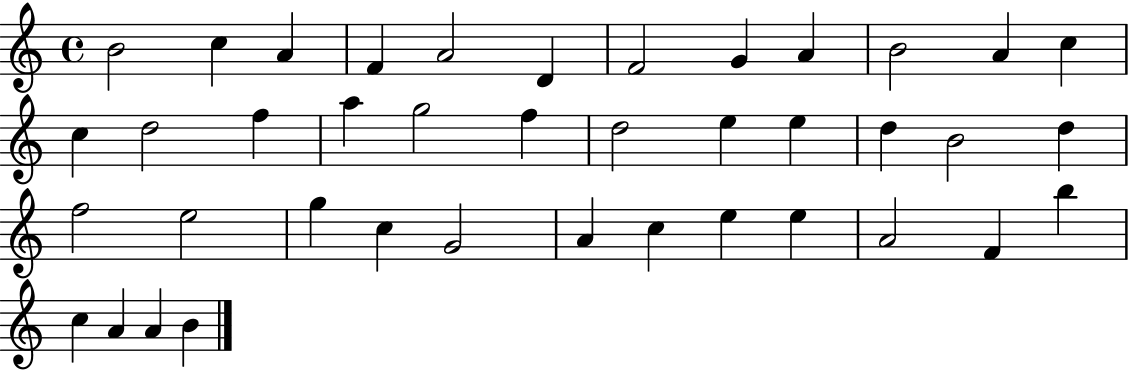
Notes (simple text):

B4/h C5/q A4/q F4/q A4/h D4/q F4/h G4/q A4/q B4/h A4/q C5/q C5/q D5/h F5/q A5/q G5/h F5/q D5/h E5/q E5/q D5/q B4/h D5/q F5/h E5/h G5/q C5/q G4/h A4/q C5/q E5/q E5/q A4/h F4/q B5/q C5/q A4/q A4/q B4/q